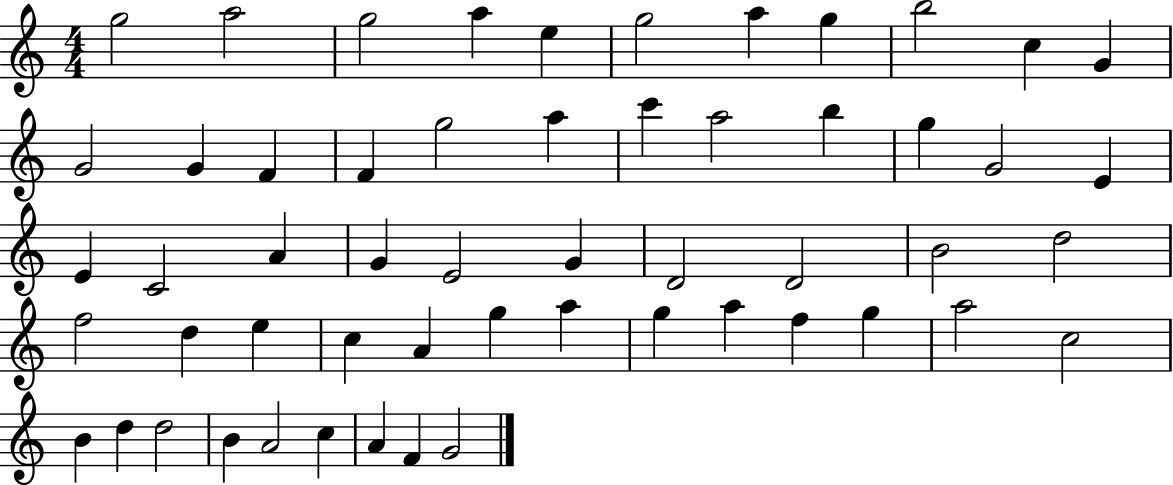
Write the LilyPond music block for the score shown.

{
  \clef treble
  \numericTimeSignature
  \time 4/4
  \key c \major
  g''2 a''2 | g''2 a''4 e''4 | g''2 a''4 g''4 | b''2 c''4 g'4 | \break g'2 g'4 f'4 | f'4 g''2 a''4 | c'''4 a''2 b''4 | g''4 g'2 e'4 | \break e'4 c'2 a'4 | g'4 e'2 g'4 | d'2 d'2 | b'2 d''2 | \break f''2 d''4 e''4 | c''4 a'4 g''4 a''4 | g''4 a''4 f''4 g''4 | a''2 c''2 | \break b'4 d''4 d''2 | b'4 a'2 c''4 | a'4 f'4 g'2 | \bar "|."
}